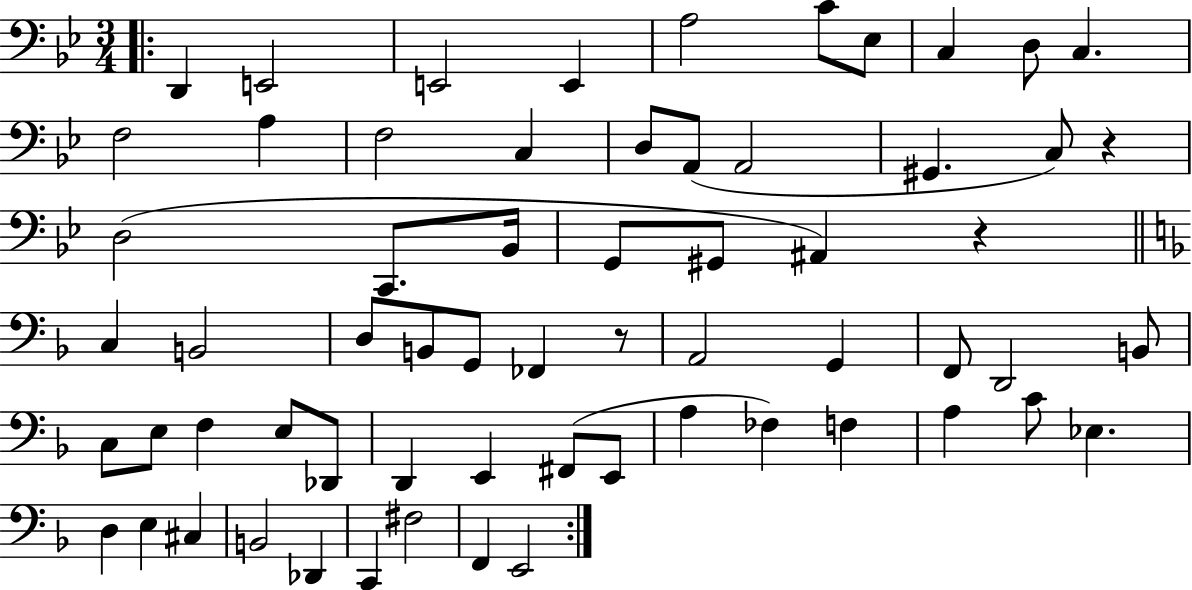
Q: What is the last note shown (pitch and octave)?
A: E2